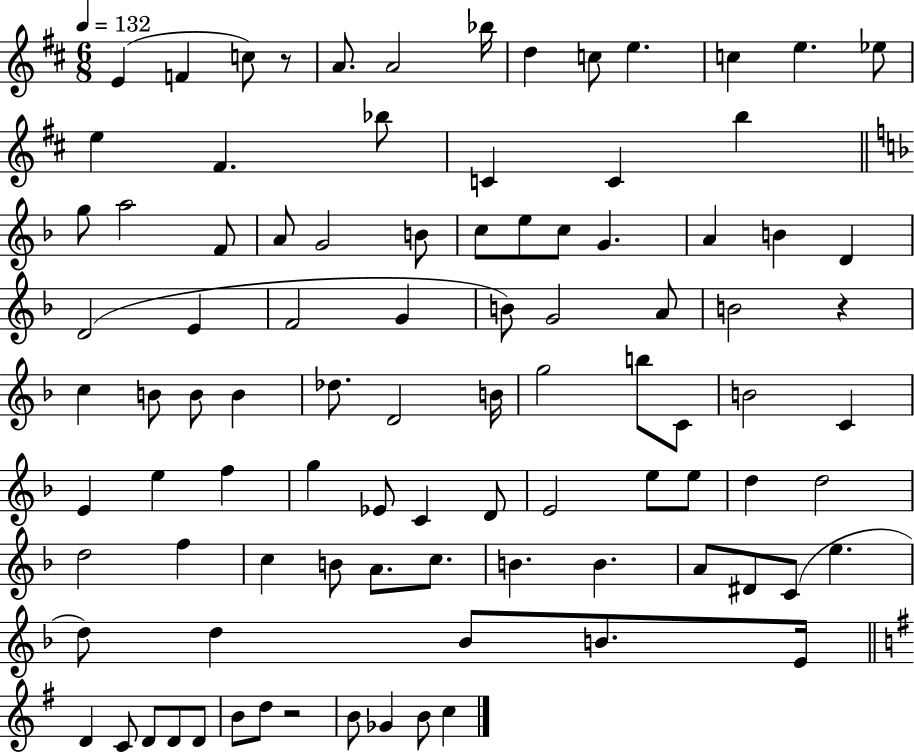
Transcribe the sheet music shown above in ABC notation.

X:1
T:
M:6/8
L:1/8
Q:1/4=132
K:D
(E2 =F2 =c) z | A3/2 A4 _b/2 | d2 =c e3 | =c2 e3 _e |
e2 F3 _b | =C2 =C2 b2 ||
K:F
g a4 F | A G4 =B | c e c G3 | A2 =B2 D2 |
(D4 E2 | F4 G2 | =B) G4 A | =B4 z2 |
c2 =B =B =B2 | _d3/2 =D4 =B/2 | g4 =b C | =B4 C2 |
E2 e2 f2 | g2 _E C2 D | E4 e e | d2 d4 |
d4 f2 | c2 =B A3/2 c3/2 | =B3 =B3 | A ^D (C e3 |
d) d2 B =B3/2 E/2 ||
K:Em
D2 C D D D | B d z4 | B _G2 B c2 |]